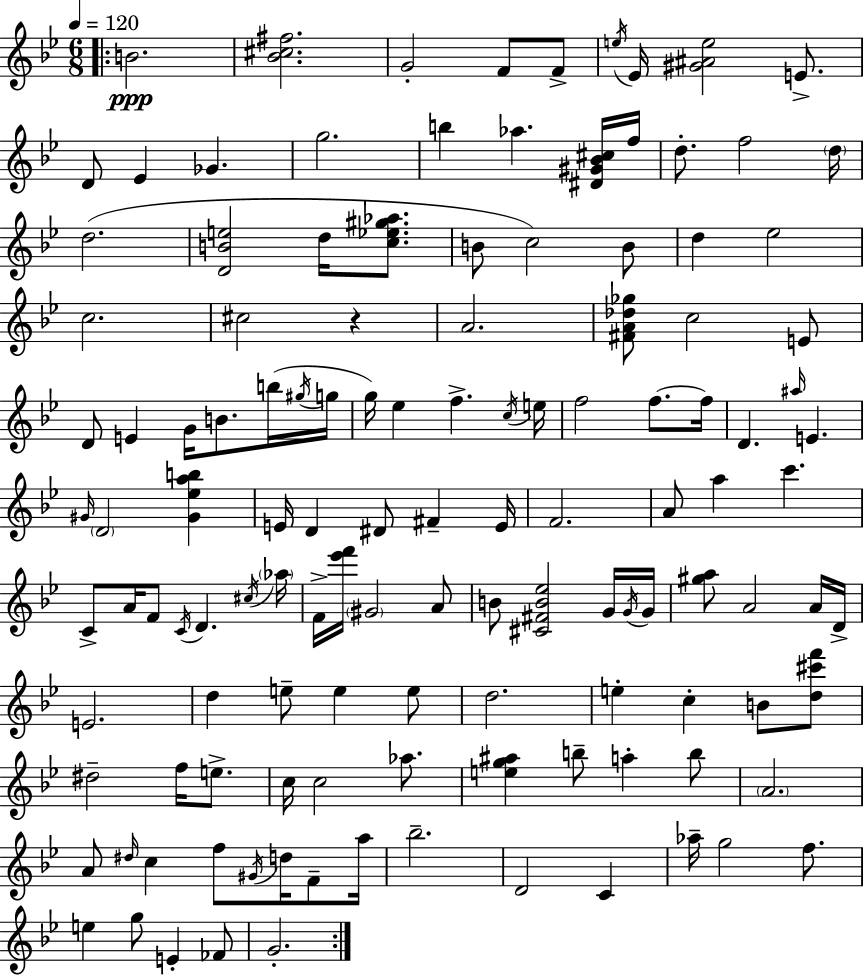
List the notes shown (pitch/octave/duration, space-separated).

B4/h. [Bb4,C#5,F#5]/h. G4/h F4/e F4/e {E5/s} Eb4/s [G#4,A#4,E5]/h E4/e. D4/e Eb4/q Gb4/q. G5/h. B5/q Ab5/q. [D#4,G#4,Bb4,C#5]/s F5/s D5/e. F5/h D5/s D5/h. [D4,B4,E5]/h D5/s [C5,Eb5,G#5,Ab5]/e. B4/e C5/h B4/e D5/q Eb5/h C5/h. C#5/h R/q A4/h. [F#4,A4,Db5,Gb5]/e C5/h E4/e D4/e E4/q G4/s B4/e. B5/s {G#5/s} G5/s G5/s Eb5/q F5/q. {C5/s} E5/s F5/h F5/e. F5/s D4/q. {A#5/s} E4/q. {G#4/s} D4/h [G#4,Eb5,A5,B5]/q E4/s D4/q D#4/e F#4/q E4/s F4/h. A4/e A5/q C6/q. C4/e A4/s F4/e {C4/s} D4/q. {C#5/s} Ab5/s F4/s [Eb6,F6]/s G#4/h A4/e B4/e [C#4,F#4,B4,Eb5]/h G4/s {G4/s} G4/s [G#5,A5]/e A4/h A4/s D4/s E4/h. D5/q E5/e E5/q E5/e D5/h. E5/q C5/q B4/e [D5,C#6,F6]/e D#5/h F5/s E5/e. C5/s C5/h Ab5/e. [E5,G5,A#5]/q B5/e A5/q B5/e A4/h. A4/e {D#5/s} C5/q F5/e {G#4/s} D5/s F4/e A5/s Bb5/h. D4/h C4/q Ab5/s G5/h F5/e. E5/q G5/e E4/q Fb4/e G4/h.